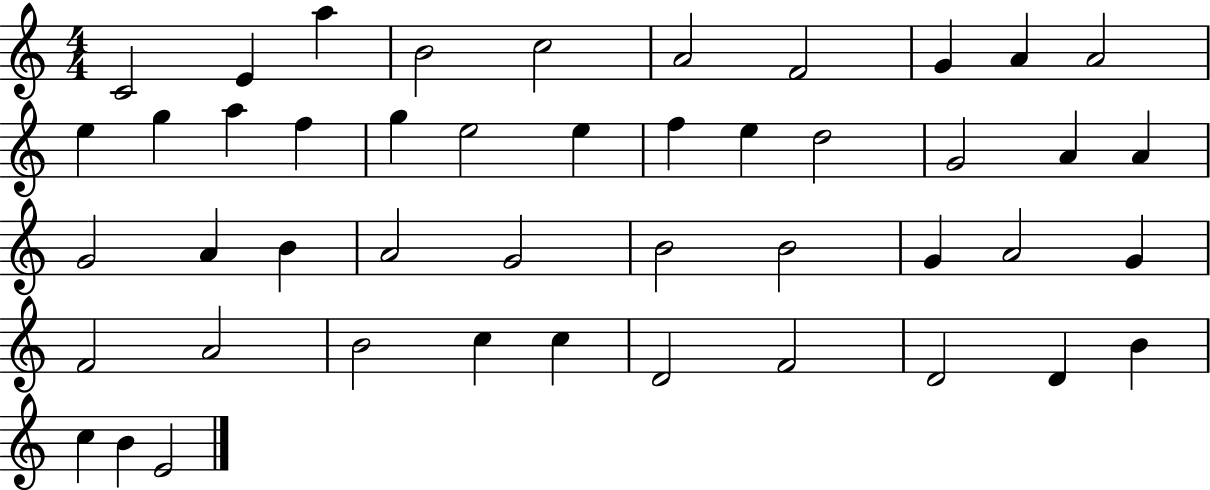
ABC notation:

X:1
T:
M:4/4
L:1/8
K:C
C4 E2 a2 | B4 c4 | A4 F4 | G2 A2 A4 |
e2 g2 a2 f2 | g2 e4 e2 | f2 e2 d4 | G4 A2 A2 |
G4 A2 B2 | A4 G4 | B4 B4 | G2 A4 G2 |
F4 A4 | B4 c2 c2 | D4 F4 | D4 D2 B2 |
c2 B2 E4 |]